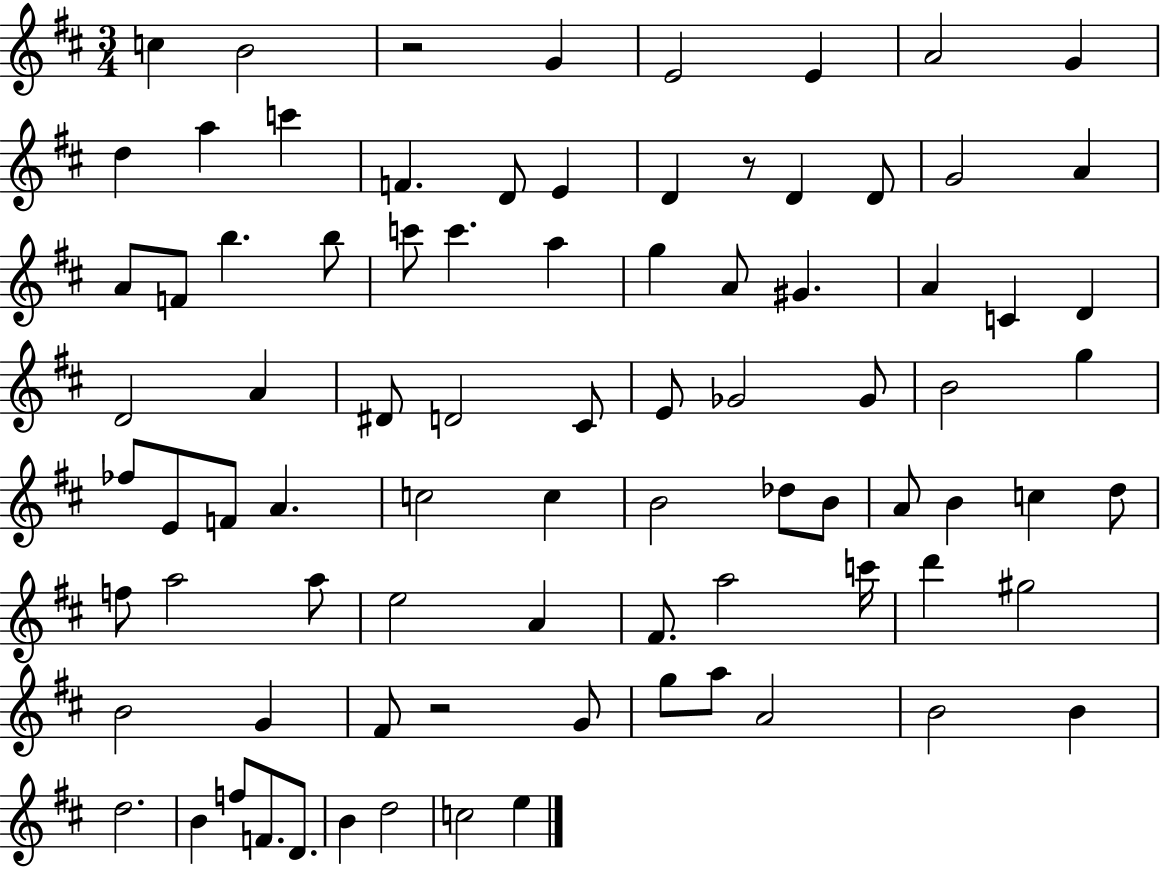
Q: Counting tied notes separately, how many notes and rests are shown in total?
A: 85